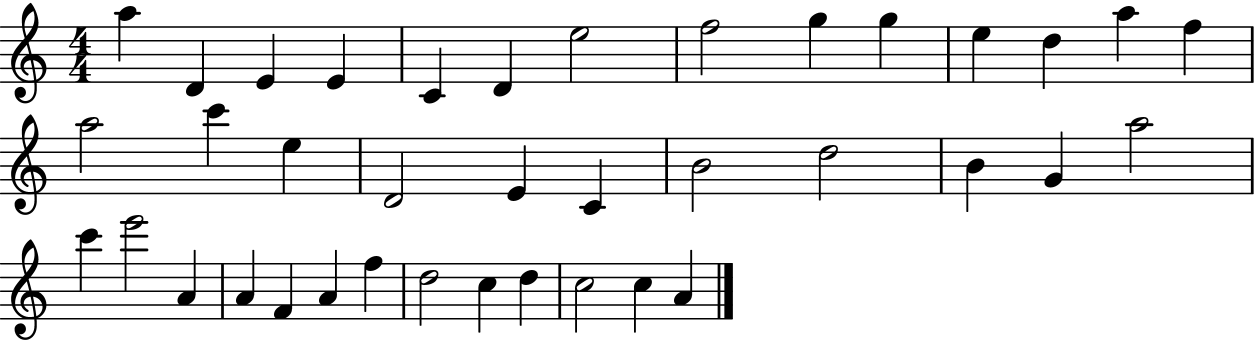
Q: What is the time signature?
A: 4/4